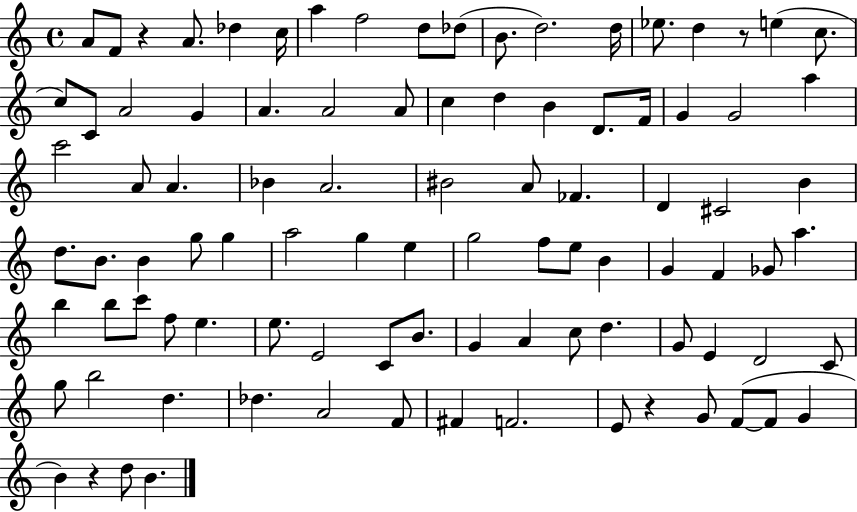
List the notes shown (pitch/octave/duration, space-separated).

A4/e F4/e R/q A4/e. Db5/q C5/s A5/q F5/h D5/e Db5/e B4/e. D5/h. D5/s Eb5/e. D5/q R/e E5/q C5/e. C5/e C4/e A4/h G4/q A4/q. A4/h A4/e C5/q D5/q B4/q D4/e. F4/s G4/q G4/h A5/q C6/h A4/e A4/q. Bb4/q A4/h. B#4/h A4/e Fb4/q. D4/q C#4/h B4/q D5/e. B4/e. B4/q G5/e G5/q A5/h G5/q E5/q G5/h F5/e E5/e B4/q G4/q F4/q Gb4/e A5/q. B5/q B5/e C6/e F5/e E5/q. E5/e. E4/h C4/e B4/e. G4/q A4/q C5/e D5/q. G4/e E4/q D4/h C4/e G5/e B5/h D5/q. Db5/q. A4/h F4/e F#4/q F4/h. E4/e R/q G4/e F4/e F4/e G4/q B4/q R/q D5/e B4/q.